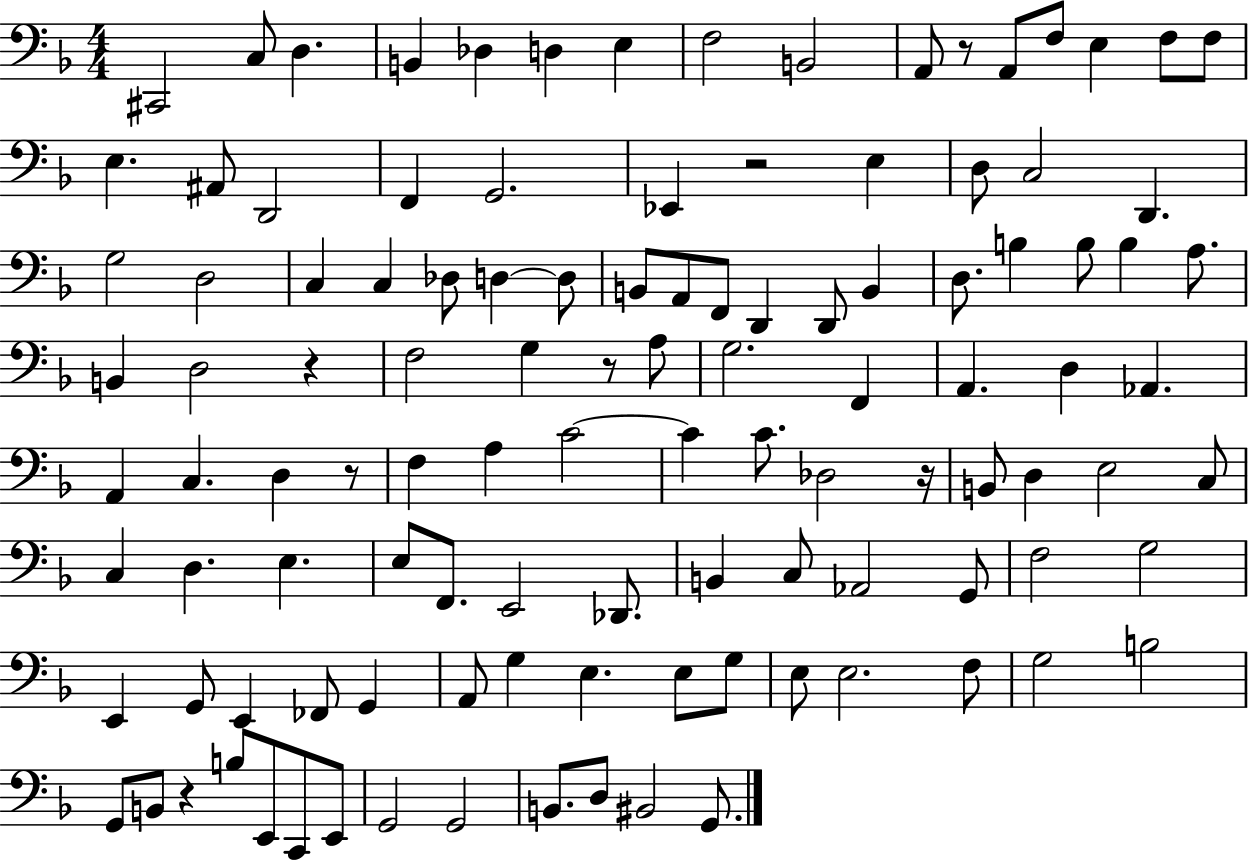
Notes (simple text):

C#2/h C3/e D3/q. B2/q Db3/q D3/q E3/q F3/h B2/h A2/e R/e A2/e F3/e E3/q F3/e F3/e E3/q. A#2/e D2/h F2/q G2/h. Eb2/q R/h E3/q D3/e C3/h D2/q. G3/h D3/h C3/q C3/q Db3/e D3/q D3/e B2/e A2/e F2/e D2/q D2/e B2/q D3/e. B3/q B3/e B3/q A3/e. B2/q D3/h R/q F3/h G3/q R/e A3/e G3/h. F2/q A2/q. D3/q Ab2/q. A2/q C3/q. D3/q R/e F3/q A3/q C4/h C4/q C4/e. Db3/h R/s B2/e D3/q E3/h C3/e C3/q D3/q. E3/q. E3/e F2/e. E2/h Db2/e. B2/q C3/e Ab2/h G2/e F3/h G3/h E2/q G2/e E2/q Fb2/e G2/q A2/e G3/q E3/q. E3/e G3/e E3/e E3/h. F3/e G3/h B3/h G2/e B2/e R/q B3/e E2/e C2/e E2/e G2/h G2/h B2/e. D3/e B#2/h G2/e.